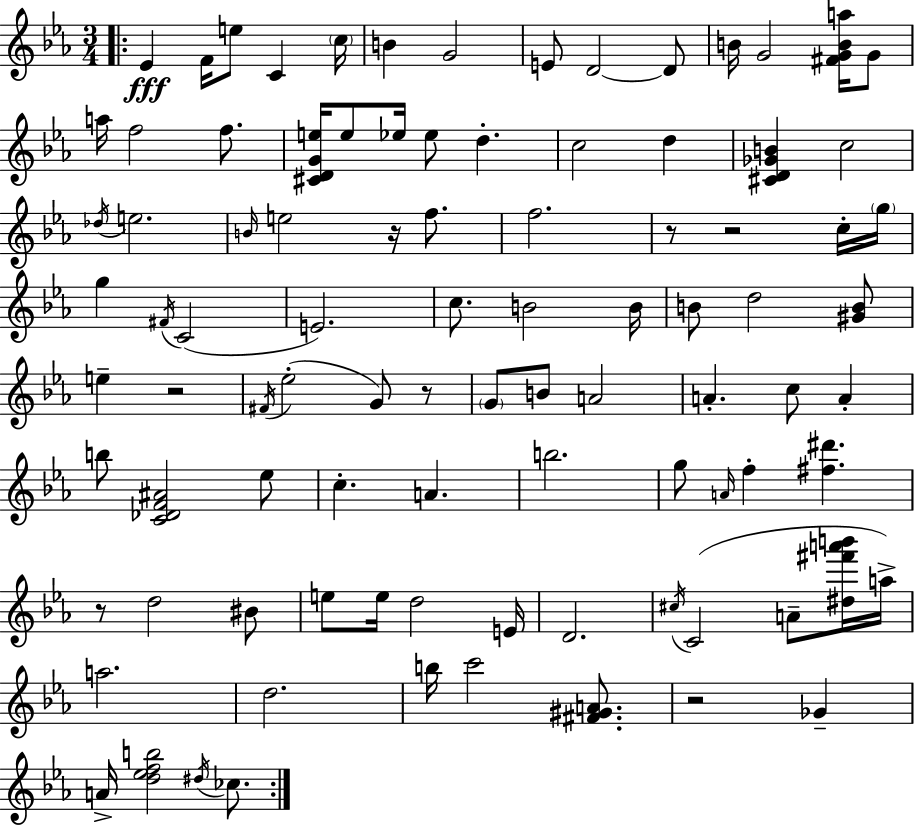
Eb4/q F4/s E5/e C4/q C5/s B4/q G4/h E4/e D4/h D4/e B4/s G4/h [F#4,G4,B4,A5]/s G4/e A5/s F5/h F5/e. [C#4,D4,G4,E5]/s E5/e Eb5/s Eb5/e D5/q. C5/h D5/q [C#4,D4,Gb4,B4]/q C5/h {Db5/s} E5/h. {B4/s} E5/h R/s F5/e. F5/h. R/e R/h C5/s G5/s G5/q {F#4/s} C4/h E4/h. C5/e. B4/h B4/s B4/e D5/h [G#4,B4]/e E5/q R/h {F#4/s} Eb5/h G4/e R/e G4/e B4/e A4/h A4/q. C5/e A4/q B5/e [C4,Db4,F4,A#4]/h Eb5/e C5/q. A4/q. B5/h. G5/e {A4/s} F5/q [F#5,D#6]/q. R/e D5/h B#4/e E5/e E5/s D5/h E4/s D4/h. {C#5/s} C4/h A4/e [D#5,F#6,A6,B6]/s A5/s A5/h. D5/h. B5/s C6/h [F#4,G#4,A4]/e. R/h Gb4/q A4/s [D5,Eb5,F5,B5]/h {D#5/s} Cb5/e.